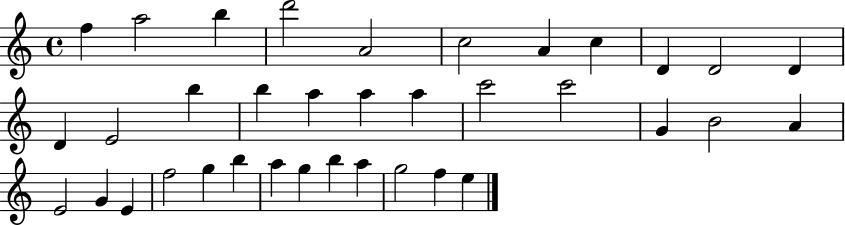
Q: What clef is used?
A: treble